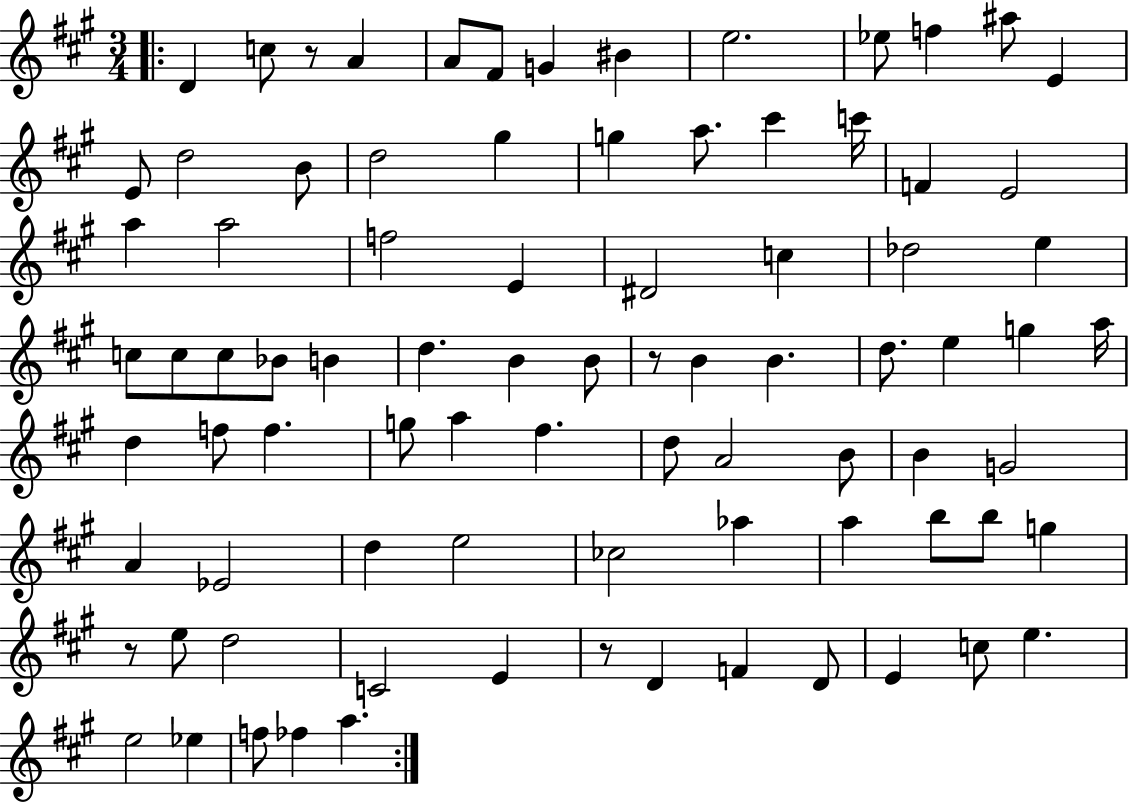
{
  \clef treble
  \numericTimeSignature
  \time 3/4
  \key a \major
  \repeat volta 2 { \bar ".|:" d'4 c''8 r8 a'4 | a'8 fis'8 g'4 bis'4 | e''2. | ees''8 f''4 ais''8 e'4 | \break e'8 d''2 b'8 | d''2 gis''4 | g''4 a''8. cis'''4 c'''16 | f'4 e'2 | \break a''4 a''2 | f''2 e'4 | dis'2 c''4 | des''2 e''4 | \break c''8 c''8 c''8 bes'8 b'4 | d''4. b'4 b'8 | r8 b'4 b'4. | d''8. e''4 g''4 a''16 | \break d''4 f''8 f''4. | g''8 a''4 fis''4. | d''8 a'2 b'8 | b'4 g'2 | \break a'4 ees'2 | d''4 e''2 | ces''2 aes''4 | a''4 b''8 b''8 g''4 | \break r8 e''8 d''2 | c'2 e'4 | r8 d'4 f'4 d'8 | e'4 c''8 e''4. | \break e''2 ees''4 | f''8 fes''4 a''4. | }
}